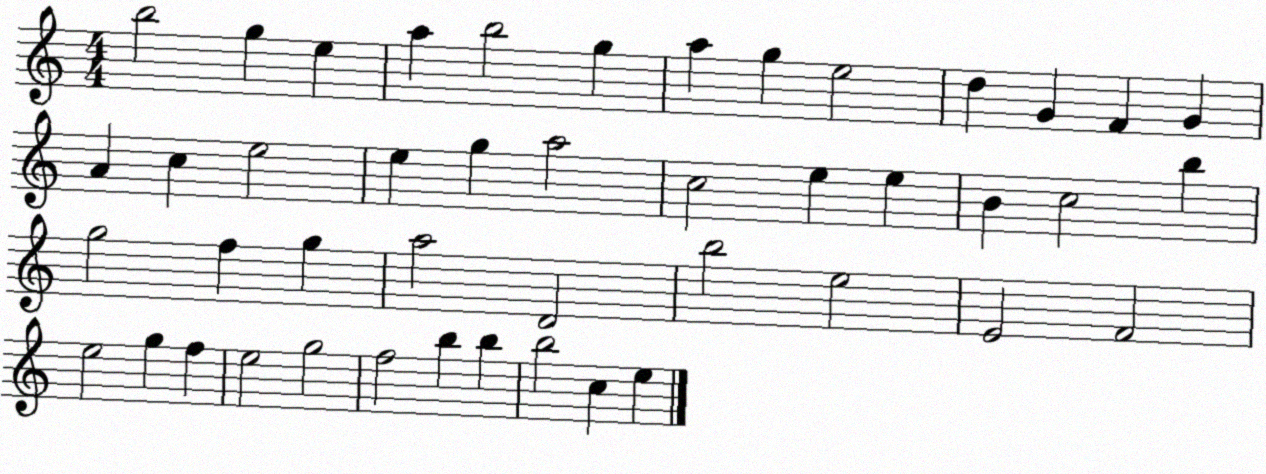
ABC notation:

X:1
T:
M:4/4
L:1/8
K:C
b4 g2 e2 | a2 b4 g2 | a2 g2 e4 | d2 G2 F2 G2 |
A2 c2 e4 | e2 g2 a4 | c4 e2 e2 | B2 c4 b2 |
g4 f2 g2 | a4 D4 | b4 e4 | E4 F4 |
e4 g2 f2 | e4 g4 | f4 b2 b2 | b4 c2 e2 |]